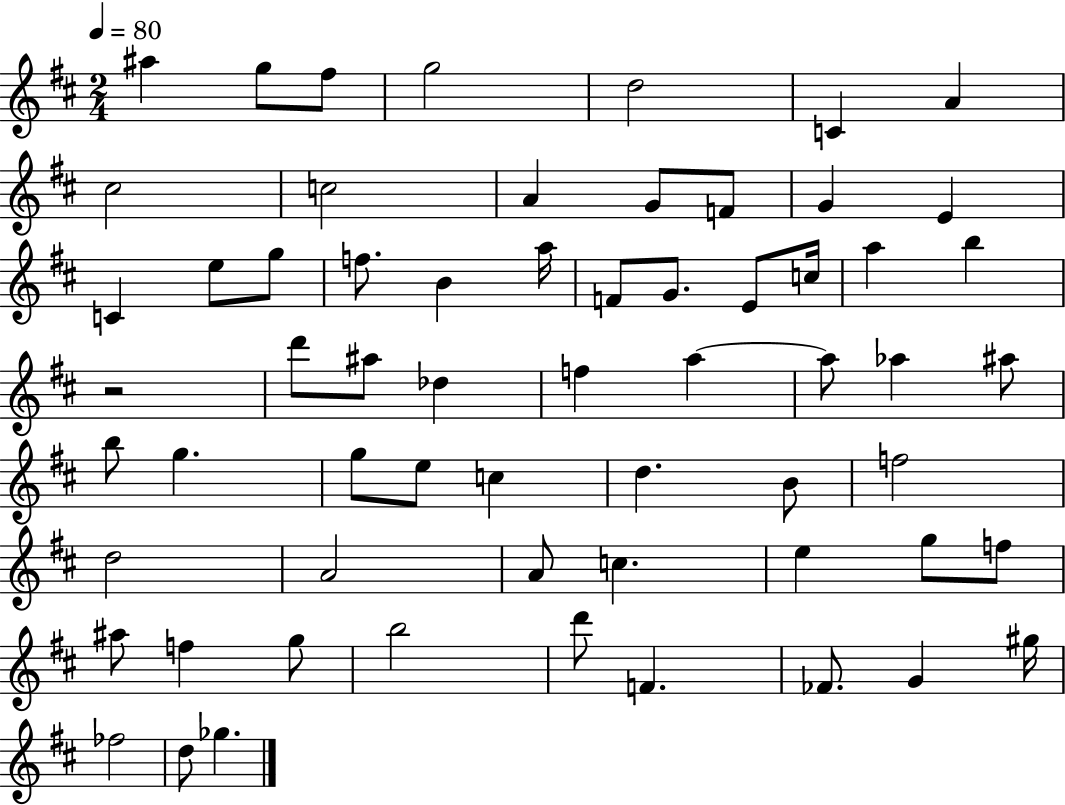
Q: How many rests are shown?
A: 1